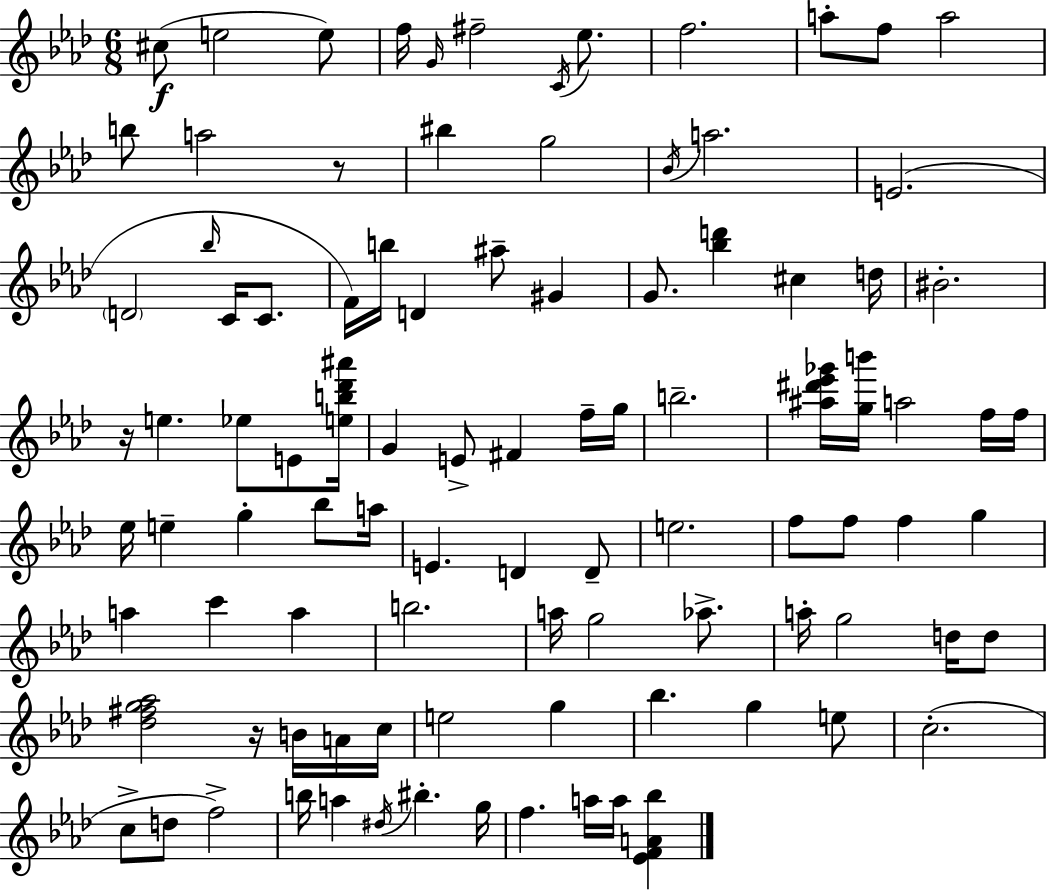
X:1
T:
M:6/8
L:1/8
K:Ab
(!f!^c =e4 =e) | f/2 {G/2} !tenuto!^f4 {/C/2} e3/2 | f6 | .=a f =a4 |
=b =a4 z | ^b2 g4 | {/B/2} =a6 | (=E6 |
=D4 {b/2} C/2 C3/2 | F/2) =b/2 =D2 !tenuto!^a ^G2 | G3/2 [b=d']2 ^c2 =d/2 | .^B6 |
z/2 =e3 _e =E [=e=bd'^a']/2 | G2 !accent!=E ^F2 !tenuto!=f/2 g/2 | !tenuto!=b6 | [^a^d'e'_g']/2 [=g=b']/2 =a4 f/2 f/2 |
e/2 !tenuto!=e2 .g2 b =a/2 | =E3 =D2 !tenuto!=D | =e6 | f f f2 g2 |
=a2 c'2 =a2 | =b6 | =a/2 g4 !accent!_a3/2 | .=a/2 g4 =d/2 =d |
[d^fga]4 z/2 =B/2 =A/2 c/2 | =e4 g2 | b3 g2 =e | (.c6 |
!accent!c =d !accent!f4) | =b/2 =a2 {/^d/2} .^b3 g/2 | f3 =a/2 =a/2 [EF=Ab]2 |]